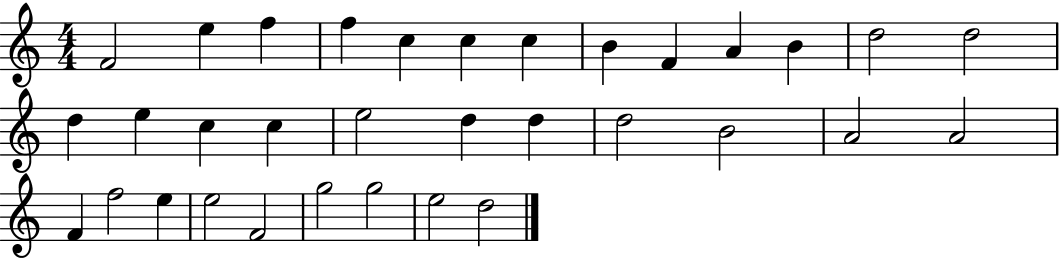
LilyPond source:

{
  \clef treble
  \numericTimeSignature
  \time 4/4
  \key c \major
  f'2 e''4 f''4 | f''4 c''4 c''4 c''4 | b'4 f'4 a'4 b'4 | d''2 d''2 | \break d''4 e''4 c''4 c''4 | e''2 d''4 d''4 | d''2 b'2 | a'2 a'2 | \break f'4 f''2 e''4 | e''2 f'2 | g''2 g''2 | e''2 d''2 | \break \bar "|."
}